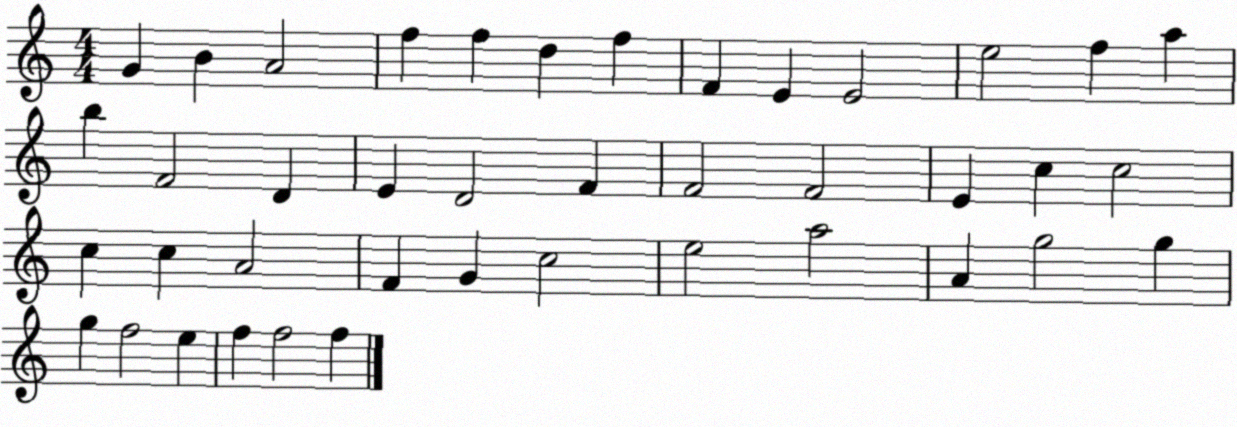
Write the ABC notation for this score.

X:1
T:
M:4/4
L:1/8
K:C
G2 B2 A4 | f2 f2 d2 f2 | F2 E2 E4 | e4 f2 a2 |
b2 F4 D2 | E2 D4 F2 | F4 F4 | E2 c2 c4 |
c2 c2 A4 | F2 G2 c4 | e4 a4 | A2 g4 g2 |
g2 f4 e2 | f2 f4 f2 |]